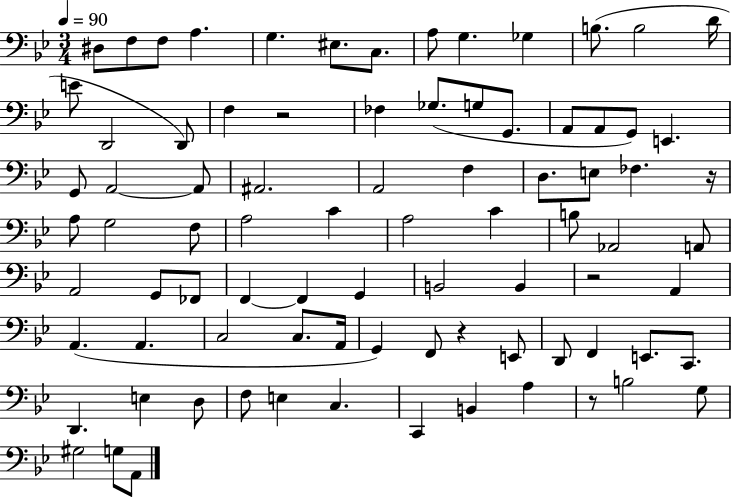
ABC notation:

X:1
T:
M:3/4
L:1/8
Q:1/4=90
K:Bb clef=bass
^D, F, F, A,3 | G,3 ^E,3/2 C,3/2 | A, G,3 _G,2 | (=B,3/2 =B,4 D/2 |
=E D,,4 D,,) | F,2 z4 | _F,2 (_G,3/2 =G, =G,,3/2 | A,, A,, G,,) =E,,3 |
G,, A,,4- A,, | ^A,,6 | A,,4 F,2 | D,3/2 =E, _F,3 z/2 |
A, G,4 F, | A,4 C2 | A,4 C2 | =B, _A,,4 =A,, |
A,,4 G,, _F,, | F,,2- F,,2 G,,2 | =B,,4 =B,,2 | z4 A,,2 |
(A,,3 A,,3 | C,4 C,3/2 A,,/2 | G,,2) F,, z2 =E,, | D,, F,,2 =E,,3/2 C,,3/2 |
D,,3 =E,2 D, | F, =E,2 C,3 | C,,2 =B,,2 A,2 | z =B,4 G, |
^G,4 =G, A,, |]